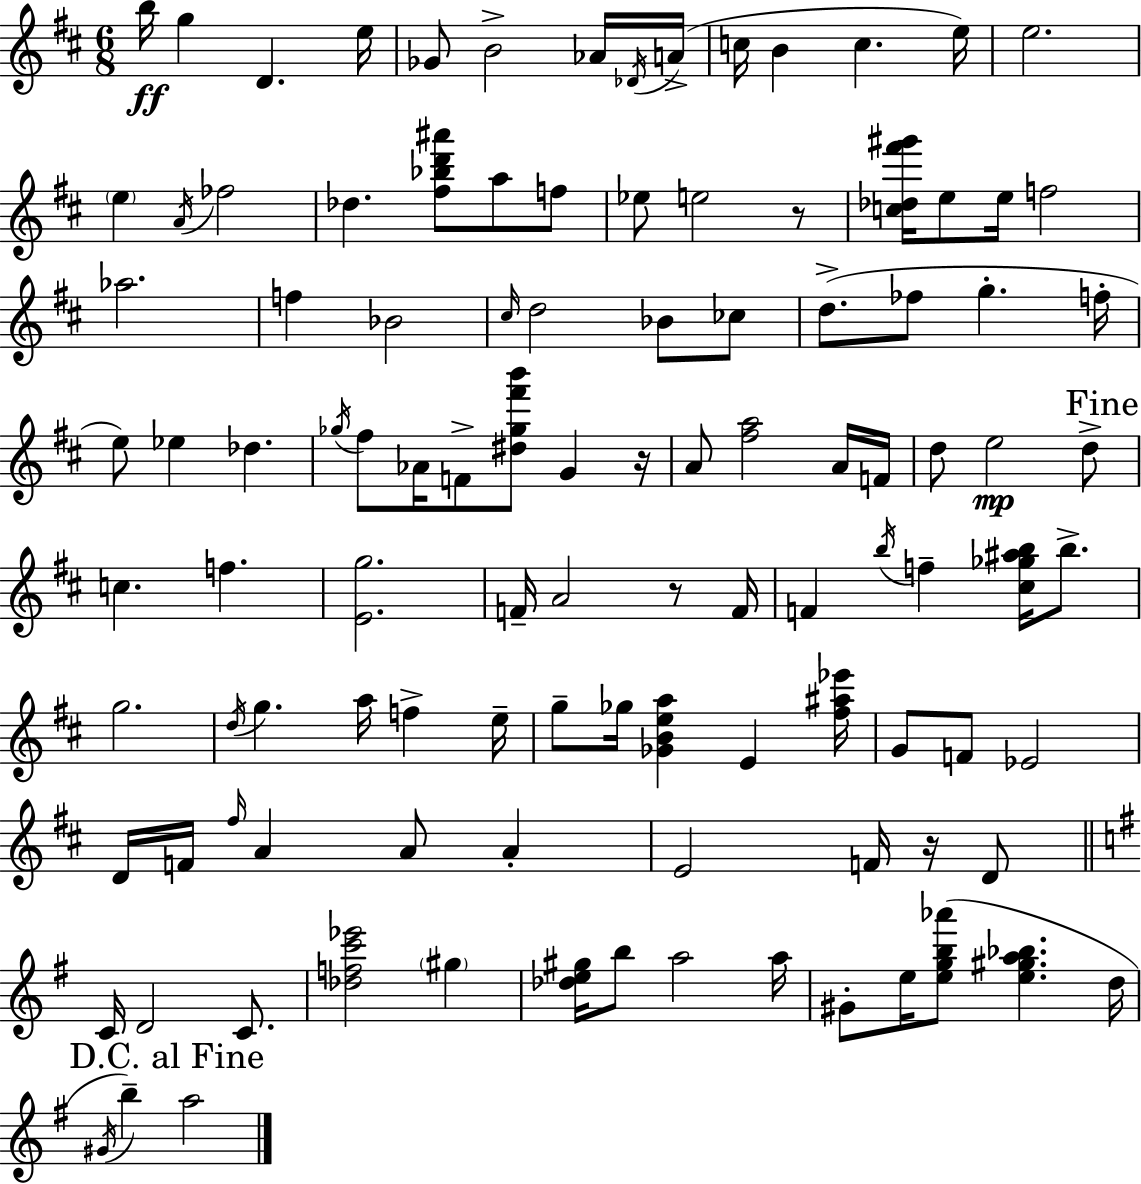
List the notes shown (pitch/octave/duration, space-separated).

B5/s G5/q D4/q. E5/s Gb4/e B4/h Ab4/s {Db4/s} A4/s C5/s B4/q C5/q. E5/s E5/h. E5/q {A4/s} Fb5/h Db5/q. [F#5,Bb5,D6,A#6]/e A5/e F5/e Eb5/e E5/h R/e [C5,Db5,F#6,G#6]/s E5/e E5/s F5/h Ab5/h. F5/q Bb4/h {C#5/s} D5/h Bb4/e Cb5/e D5/e. Fb5/e G5/q. F5/s E5/e Eb5/q Db5/q. {Gb5/s} F#5/e Ab4/s F4/e [D#5,Gb5,F#6,B6]/e G4/q R/s A4/e [F#5,A5]/h A4/s F4/s D5/e E5/h D5/e C5/q. F5/q. [E4,G5]/h. F4/s A4/h R/e F4/s F4/q {B5/s} F5/q [C#5,Gb5,A#5,B5]/s B5/e. G5/h. {D5/s} G5/q. A5/s F5/q E5/s G5/e Gb5/s [Gb4,B4,E5,A5]/q E4/q [F#5,A#5,Eb6]/s G4/e F4/e Eb4/h D4/s F4/s {F#5/s} A4/q A4/e A4/q E4/h F4/s R/s D4/e C4/s D4/h C4/e. [Db5,F5,C6,Eb6]/h G#5/q [Db5,E5,G#5]/s B5/e A5/h A5/s G#4/e E5/s [E5,G5,B5,Ab6]/e [E5,G#5,A5,Bb5]/q. D5/s {G#4/s} B5/q A5/h